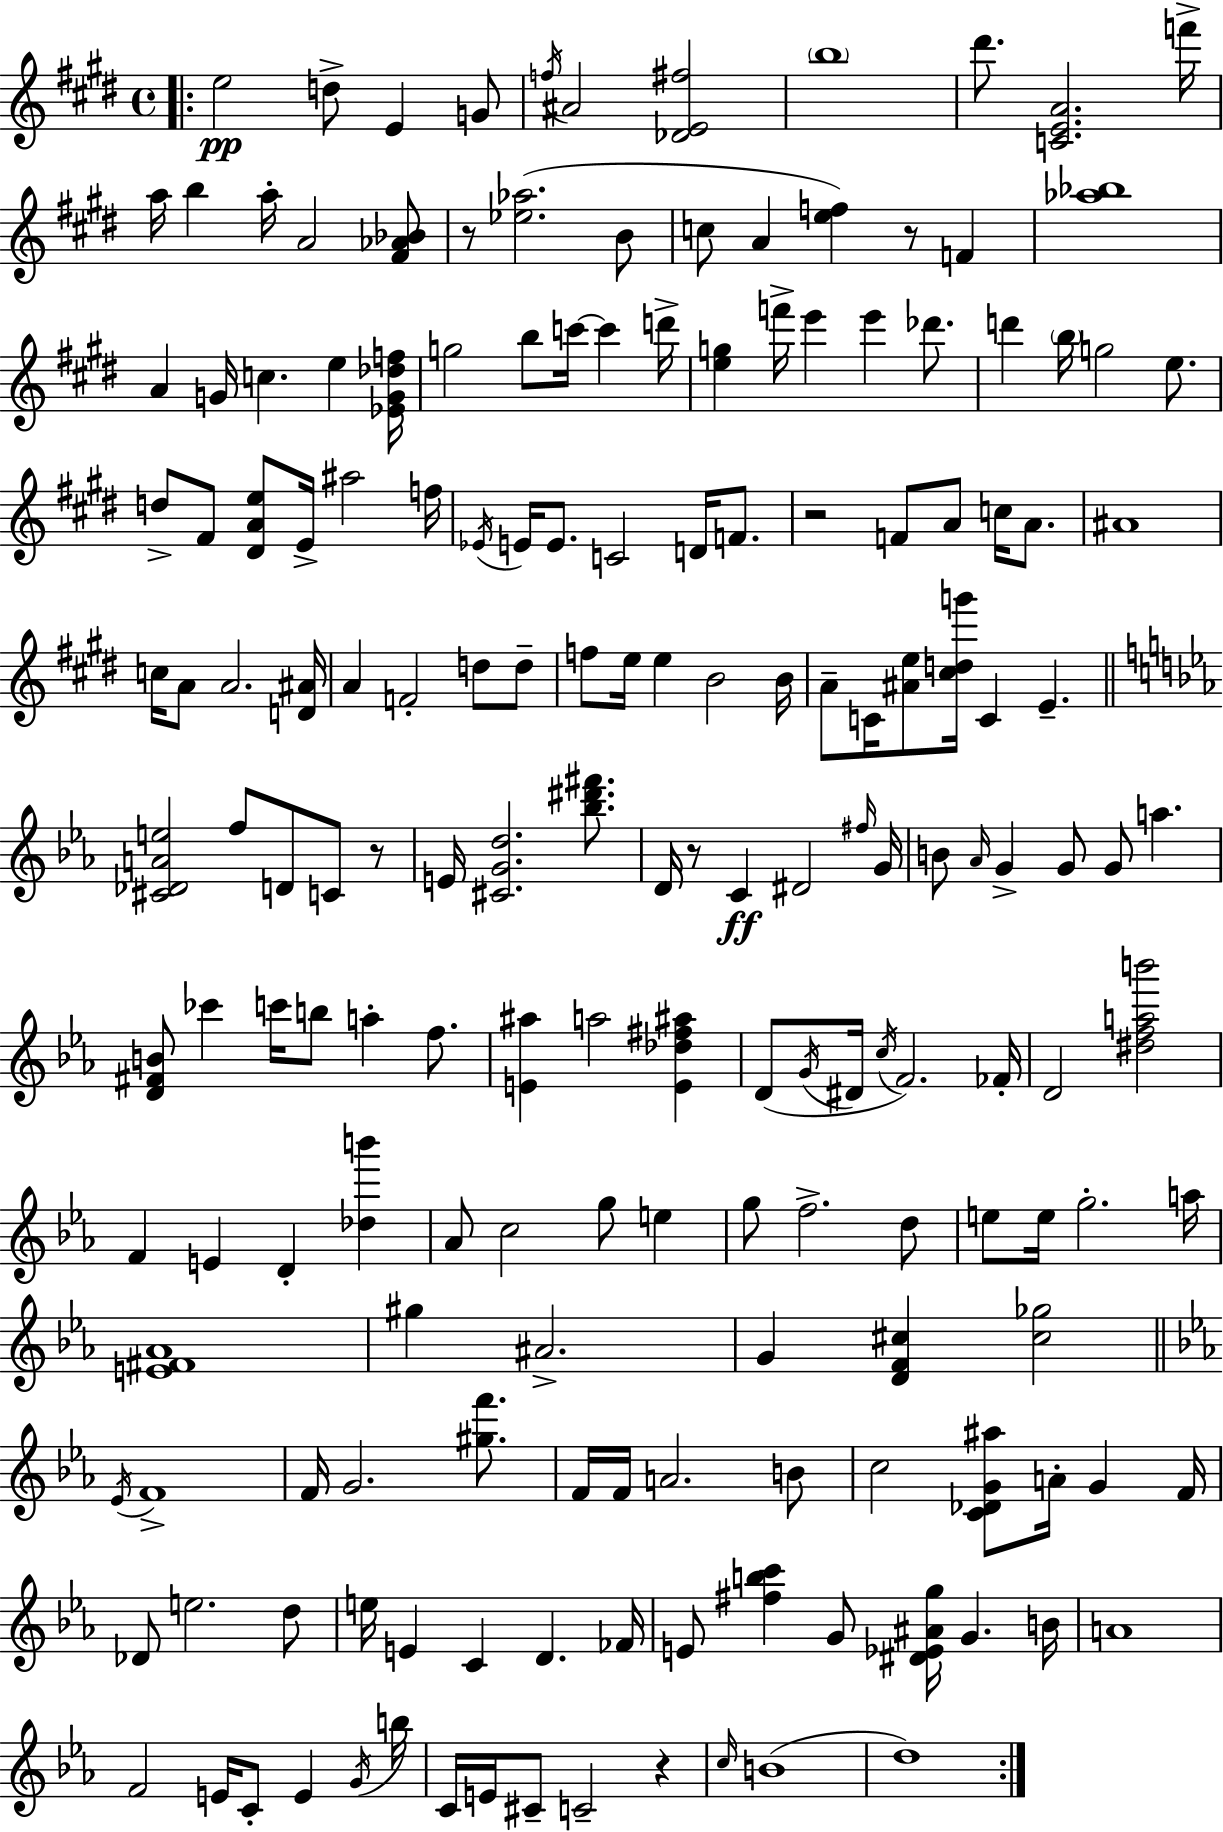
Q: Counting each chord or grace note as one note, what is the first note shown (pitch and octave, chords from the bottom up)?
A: E5